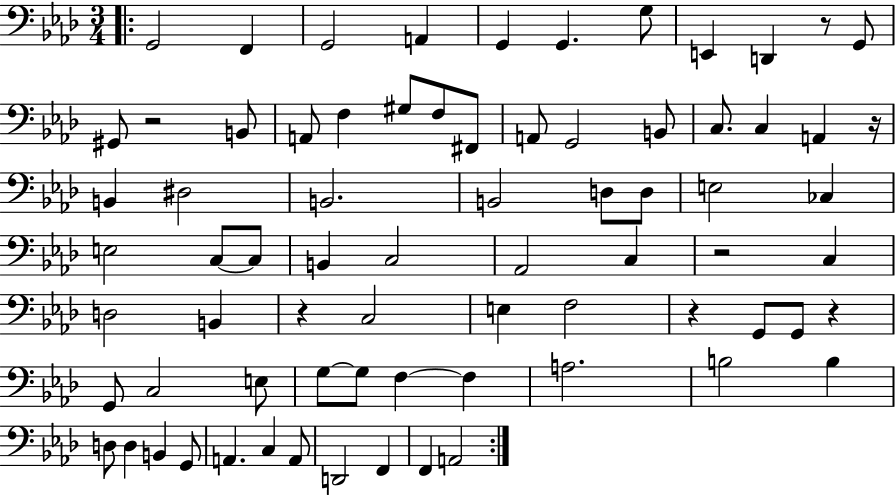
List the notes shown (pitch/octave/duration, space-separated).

G2/h F2/q G2/h A2/q G2/q G2/q. G3/e E2/q D2/q R/e G2/e G#2/e R/h B2/e A2/e F3/q G#3/e F3/e F#2/e A2/e G2/h B2/e C3/e. C3/q A2/q R/s B2/q D#3/h B2/h. B2/h D3/e D3/e E3/h Cb3/q E3/h C3/e C3/e B2/q C3/h Ab2/h C3/q R/h C3/q D3/h B2/q R/q C3/h E3/q F3/h R/q G2/e G2/e R/q G2/e C3/h E3/e G3/e G3/e F3/q F3/q A3/h. B3/h B3/q D3/e D3/q B2/q G2/e A2/q. C3/q A2/e D2/h F2/q F2/q A2/h